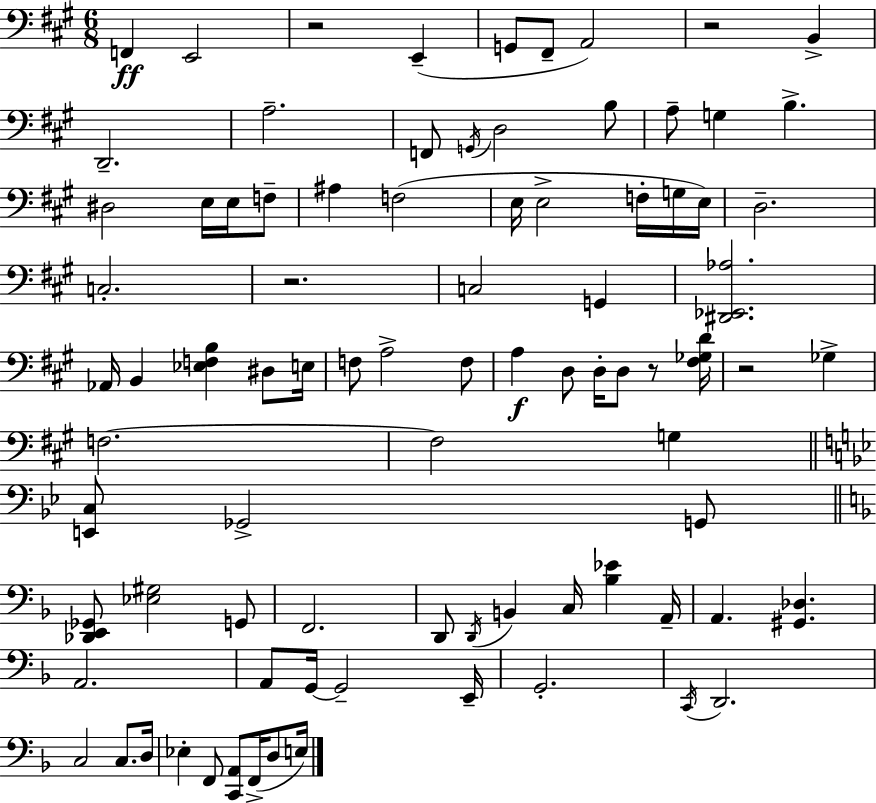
{
  \clef bass
  \numericTimeSignature
  \time 6/8
  \key a \major
  f,4\ff e,2 | r2 e,4--( | g,8 fis,8-- a,2) | r2 b,4-> | \break d,2.-- | a2.-- | f,8 \acciaccatura { g,16 } d2 b8 | a8-- g4 b4.-> | \break dis2 e16 e16 f8-- | ais4 f2( | e16 e2-> f16-. g16 e16) | d2.-- | \break c2.-. | r2. | c2 g,4 | <dis, ees, aes>2. | \break aes,16 b,4 <ees f b>4 dis8 e16 | f8 a2-> f8 | a4\f d8 d16-. d8 r8 <fis ges d'>16 | r2 ges4-> | \break f2.~ | f2 g4 | \bar "||" \break \key bes \major <e, c>8 ges,2-> g,8 | \bar "||" \break \key d \minor <des, e, ges,>8 <ees gis>2 g,8 | f,2. | d,8 \acciaccatura { d,16 } b,4 c16 <bes ees'>4 a,16-- | a,4. <gis, des>4. | \break a,2. | a,8 g,16~ g,2-- e,16-- | g,2.-. | \acciaccatura { c,16 } d,2. | \break c2 c8. d16 | ees4-. f,8 <c, a,>8 f,16->( d8 e16) | \bar "|."
}